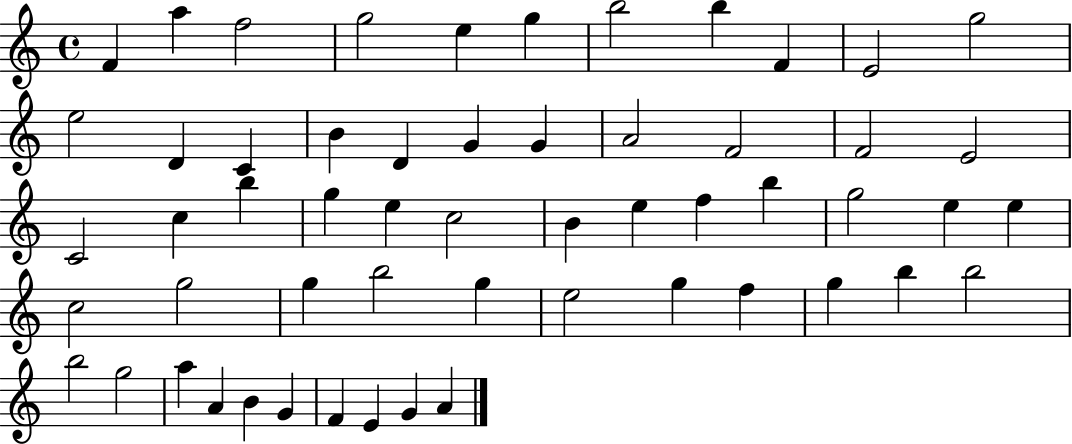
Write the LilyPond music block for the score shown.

{
  \clef treble
  \time 4/4
  \defaultTimeSignature
  \key c \major
  f'4 a''4 f''2 | g''2 e''4 g''4 | b''2 b''4 f'4 | e'2 g''2 | \break e''2 d'4 c'4 | b'4 d'4 g'4 g'4 | a'2 f'2 | f'2 e'2 | \break c'2 c''4 b''4 | g''4 e''4 c''2 | b'4 e''4 f''4 b''4 | g''2 e''4 e''4 | \break c''2 g''2 | g''4 b''2 g''4 | e''2 g''4 f''4 | g''4 b''4 b''2 | \break b''2 g''2 | a''4 a'4 b'4 g'4 | f'4 e'4 g'4 a'4 | \bar "|."
}